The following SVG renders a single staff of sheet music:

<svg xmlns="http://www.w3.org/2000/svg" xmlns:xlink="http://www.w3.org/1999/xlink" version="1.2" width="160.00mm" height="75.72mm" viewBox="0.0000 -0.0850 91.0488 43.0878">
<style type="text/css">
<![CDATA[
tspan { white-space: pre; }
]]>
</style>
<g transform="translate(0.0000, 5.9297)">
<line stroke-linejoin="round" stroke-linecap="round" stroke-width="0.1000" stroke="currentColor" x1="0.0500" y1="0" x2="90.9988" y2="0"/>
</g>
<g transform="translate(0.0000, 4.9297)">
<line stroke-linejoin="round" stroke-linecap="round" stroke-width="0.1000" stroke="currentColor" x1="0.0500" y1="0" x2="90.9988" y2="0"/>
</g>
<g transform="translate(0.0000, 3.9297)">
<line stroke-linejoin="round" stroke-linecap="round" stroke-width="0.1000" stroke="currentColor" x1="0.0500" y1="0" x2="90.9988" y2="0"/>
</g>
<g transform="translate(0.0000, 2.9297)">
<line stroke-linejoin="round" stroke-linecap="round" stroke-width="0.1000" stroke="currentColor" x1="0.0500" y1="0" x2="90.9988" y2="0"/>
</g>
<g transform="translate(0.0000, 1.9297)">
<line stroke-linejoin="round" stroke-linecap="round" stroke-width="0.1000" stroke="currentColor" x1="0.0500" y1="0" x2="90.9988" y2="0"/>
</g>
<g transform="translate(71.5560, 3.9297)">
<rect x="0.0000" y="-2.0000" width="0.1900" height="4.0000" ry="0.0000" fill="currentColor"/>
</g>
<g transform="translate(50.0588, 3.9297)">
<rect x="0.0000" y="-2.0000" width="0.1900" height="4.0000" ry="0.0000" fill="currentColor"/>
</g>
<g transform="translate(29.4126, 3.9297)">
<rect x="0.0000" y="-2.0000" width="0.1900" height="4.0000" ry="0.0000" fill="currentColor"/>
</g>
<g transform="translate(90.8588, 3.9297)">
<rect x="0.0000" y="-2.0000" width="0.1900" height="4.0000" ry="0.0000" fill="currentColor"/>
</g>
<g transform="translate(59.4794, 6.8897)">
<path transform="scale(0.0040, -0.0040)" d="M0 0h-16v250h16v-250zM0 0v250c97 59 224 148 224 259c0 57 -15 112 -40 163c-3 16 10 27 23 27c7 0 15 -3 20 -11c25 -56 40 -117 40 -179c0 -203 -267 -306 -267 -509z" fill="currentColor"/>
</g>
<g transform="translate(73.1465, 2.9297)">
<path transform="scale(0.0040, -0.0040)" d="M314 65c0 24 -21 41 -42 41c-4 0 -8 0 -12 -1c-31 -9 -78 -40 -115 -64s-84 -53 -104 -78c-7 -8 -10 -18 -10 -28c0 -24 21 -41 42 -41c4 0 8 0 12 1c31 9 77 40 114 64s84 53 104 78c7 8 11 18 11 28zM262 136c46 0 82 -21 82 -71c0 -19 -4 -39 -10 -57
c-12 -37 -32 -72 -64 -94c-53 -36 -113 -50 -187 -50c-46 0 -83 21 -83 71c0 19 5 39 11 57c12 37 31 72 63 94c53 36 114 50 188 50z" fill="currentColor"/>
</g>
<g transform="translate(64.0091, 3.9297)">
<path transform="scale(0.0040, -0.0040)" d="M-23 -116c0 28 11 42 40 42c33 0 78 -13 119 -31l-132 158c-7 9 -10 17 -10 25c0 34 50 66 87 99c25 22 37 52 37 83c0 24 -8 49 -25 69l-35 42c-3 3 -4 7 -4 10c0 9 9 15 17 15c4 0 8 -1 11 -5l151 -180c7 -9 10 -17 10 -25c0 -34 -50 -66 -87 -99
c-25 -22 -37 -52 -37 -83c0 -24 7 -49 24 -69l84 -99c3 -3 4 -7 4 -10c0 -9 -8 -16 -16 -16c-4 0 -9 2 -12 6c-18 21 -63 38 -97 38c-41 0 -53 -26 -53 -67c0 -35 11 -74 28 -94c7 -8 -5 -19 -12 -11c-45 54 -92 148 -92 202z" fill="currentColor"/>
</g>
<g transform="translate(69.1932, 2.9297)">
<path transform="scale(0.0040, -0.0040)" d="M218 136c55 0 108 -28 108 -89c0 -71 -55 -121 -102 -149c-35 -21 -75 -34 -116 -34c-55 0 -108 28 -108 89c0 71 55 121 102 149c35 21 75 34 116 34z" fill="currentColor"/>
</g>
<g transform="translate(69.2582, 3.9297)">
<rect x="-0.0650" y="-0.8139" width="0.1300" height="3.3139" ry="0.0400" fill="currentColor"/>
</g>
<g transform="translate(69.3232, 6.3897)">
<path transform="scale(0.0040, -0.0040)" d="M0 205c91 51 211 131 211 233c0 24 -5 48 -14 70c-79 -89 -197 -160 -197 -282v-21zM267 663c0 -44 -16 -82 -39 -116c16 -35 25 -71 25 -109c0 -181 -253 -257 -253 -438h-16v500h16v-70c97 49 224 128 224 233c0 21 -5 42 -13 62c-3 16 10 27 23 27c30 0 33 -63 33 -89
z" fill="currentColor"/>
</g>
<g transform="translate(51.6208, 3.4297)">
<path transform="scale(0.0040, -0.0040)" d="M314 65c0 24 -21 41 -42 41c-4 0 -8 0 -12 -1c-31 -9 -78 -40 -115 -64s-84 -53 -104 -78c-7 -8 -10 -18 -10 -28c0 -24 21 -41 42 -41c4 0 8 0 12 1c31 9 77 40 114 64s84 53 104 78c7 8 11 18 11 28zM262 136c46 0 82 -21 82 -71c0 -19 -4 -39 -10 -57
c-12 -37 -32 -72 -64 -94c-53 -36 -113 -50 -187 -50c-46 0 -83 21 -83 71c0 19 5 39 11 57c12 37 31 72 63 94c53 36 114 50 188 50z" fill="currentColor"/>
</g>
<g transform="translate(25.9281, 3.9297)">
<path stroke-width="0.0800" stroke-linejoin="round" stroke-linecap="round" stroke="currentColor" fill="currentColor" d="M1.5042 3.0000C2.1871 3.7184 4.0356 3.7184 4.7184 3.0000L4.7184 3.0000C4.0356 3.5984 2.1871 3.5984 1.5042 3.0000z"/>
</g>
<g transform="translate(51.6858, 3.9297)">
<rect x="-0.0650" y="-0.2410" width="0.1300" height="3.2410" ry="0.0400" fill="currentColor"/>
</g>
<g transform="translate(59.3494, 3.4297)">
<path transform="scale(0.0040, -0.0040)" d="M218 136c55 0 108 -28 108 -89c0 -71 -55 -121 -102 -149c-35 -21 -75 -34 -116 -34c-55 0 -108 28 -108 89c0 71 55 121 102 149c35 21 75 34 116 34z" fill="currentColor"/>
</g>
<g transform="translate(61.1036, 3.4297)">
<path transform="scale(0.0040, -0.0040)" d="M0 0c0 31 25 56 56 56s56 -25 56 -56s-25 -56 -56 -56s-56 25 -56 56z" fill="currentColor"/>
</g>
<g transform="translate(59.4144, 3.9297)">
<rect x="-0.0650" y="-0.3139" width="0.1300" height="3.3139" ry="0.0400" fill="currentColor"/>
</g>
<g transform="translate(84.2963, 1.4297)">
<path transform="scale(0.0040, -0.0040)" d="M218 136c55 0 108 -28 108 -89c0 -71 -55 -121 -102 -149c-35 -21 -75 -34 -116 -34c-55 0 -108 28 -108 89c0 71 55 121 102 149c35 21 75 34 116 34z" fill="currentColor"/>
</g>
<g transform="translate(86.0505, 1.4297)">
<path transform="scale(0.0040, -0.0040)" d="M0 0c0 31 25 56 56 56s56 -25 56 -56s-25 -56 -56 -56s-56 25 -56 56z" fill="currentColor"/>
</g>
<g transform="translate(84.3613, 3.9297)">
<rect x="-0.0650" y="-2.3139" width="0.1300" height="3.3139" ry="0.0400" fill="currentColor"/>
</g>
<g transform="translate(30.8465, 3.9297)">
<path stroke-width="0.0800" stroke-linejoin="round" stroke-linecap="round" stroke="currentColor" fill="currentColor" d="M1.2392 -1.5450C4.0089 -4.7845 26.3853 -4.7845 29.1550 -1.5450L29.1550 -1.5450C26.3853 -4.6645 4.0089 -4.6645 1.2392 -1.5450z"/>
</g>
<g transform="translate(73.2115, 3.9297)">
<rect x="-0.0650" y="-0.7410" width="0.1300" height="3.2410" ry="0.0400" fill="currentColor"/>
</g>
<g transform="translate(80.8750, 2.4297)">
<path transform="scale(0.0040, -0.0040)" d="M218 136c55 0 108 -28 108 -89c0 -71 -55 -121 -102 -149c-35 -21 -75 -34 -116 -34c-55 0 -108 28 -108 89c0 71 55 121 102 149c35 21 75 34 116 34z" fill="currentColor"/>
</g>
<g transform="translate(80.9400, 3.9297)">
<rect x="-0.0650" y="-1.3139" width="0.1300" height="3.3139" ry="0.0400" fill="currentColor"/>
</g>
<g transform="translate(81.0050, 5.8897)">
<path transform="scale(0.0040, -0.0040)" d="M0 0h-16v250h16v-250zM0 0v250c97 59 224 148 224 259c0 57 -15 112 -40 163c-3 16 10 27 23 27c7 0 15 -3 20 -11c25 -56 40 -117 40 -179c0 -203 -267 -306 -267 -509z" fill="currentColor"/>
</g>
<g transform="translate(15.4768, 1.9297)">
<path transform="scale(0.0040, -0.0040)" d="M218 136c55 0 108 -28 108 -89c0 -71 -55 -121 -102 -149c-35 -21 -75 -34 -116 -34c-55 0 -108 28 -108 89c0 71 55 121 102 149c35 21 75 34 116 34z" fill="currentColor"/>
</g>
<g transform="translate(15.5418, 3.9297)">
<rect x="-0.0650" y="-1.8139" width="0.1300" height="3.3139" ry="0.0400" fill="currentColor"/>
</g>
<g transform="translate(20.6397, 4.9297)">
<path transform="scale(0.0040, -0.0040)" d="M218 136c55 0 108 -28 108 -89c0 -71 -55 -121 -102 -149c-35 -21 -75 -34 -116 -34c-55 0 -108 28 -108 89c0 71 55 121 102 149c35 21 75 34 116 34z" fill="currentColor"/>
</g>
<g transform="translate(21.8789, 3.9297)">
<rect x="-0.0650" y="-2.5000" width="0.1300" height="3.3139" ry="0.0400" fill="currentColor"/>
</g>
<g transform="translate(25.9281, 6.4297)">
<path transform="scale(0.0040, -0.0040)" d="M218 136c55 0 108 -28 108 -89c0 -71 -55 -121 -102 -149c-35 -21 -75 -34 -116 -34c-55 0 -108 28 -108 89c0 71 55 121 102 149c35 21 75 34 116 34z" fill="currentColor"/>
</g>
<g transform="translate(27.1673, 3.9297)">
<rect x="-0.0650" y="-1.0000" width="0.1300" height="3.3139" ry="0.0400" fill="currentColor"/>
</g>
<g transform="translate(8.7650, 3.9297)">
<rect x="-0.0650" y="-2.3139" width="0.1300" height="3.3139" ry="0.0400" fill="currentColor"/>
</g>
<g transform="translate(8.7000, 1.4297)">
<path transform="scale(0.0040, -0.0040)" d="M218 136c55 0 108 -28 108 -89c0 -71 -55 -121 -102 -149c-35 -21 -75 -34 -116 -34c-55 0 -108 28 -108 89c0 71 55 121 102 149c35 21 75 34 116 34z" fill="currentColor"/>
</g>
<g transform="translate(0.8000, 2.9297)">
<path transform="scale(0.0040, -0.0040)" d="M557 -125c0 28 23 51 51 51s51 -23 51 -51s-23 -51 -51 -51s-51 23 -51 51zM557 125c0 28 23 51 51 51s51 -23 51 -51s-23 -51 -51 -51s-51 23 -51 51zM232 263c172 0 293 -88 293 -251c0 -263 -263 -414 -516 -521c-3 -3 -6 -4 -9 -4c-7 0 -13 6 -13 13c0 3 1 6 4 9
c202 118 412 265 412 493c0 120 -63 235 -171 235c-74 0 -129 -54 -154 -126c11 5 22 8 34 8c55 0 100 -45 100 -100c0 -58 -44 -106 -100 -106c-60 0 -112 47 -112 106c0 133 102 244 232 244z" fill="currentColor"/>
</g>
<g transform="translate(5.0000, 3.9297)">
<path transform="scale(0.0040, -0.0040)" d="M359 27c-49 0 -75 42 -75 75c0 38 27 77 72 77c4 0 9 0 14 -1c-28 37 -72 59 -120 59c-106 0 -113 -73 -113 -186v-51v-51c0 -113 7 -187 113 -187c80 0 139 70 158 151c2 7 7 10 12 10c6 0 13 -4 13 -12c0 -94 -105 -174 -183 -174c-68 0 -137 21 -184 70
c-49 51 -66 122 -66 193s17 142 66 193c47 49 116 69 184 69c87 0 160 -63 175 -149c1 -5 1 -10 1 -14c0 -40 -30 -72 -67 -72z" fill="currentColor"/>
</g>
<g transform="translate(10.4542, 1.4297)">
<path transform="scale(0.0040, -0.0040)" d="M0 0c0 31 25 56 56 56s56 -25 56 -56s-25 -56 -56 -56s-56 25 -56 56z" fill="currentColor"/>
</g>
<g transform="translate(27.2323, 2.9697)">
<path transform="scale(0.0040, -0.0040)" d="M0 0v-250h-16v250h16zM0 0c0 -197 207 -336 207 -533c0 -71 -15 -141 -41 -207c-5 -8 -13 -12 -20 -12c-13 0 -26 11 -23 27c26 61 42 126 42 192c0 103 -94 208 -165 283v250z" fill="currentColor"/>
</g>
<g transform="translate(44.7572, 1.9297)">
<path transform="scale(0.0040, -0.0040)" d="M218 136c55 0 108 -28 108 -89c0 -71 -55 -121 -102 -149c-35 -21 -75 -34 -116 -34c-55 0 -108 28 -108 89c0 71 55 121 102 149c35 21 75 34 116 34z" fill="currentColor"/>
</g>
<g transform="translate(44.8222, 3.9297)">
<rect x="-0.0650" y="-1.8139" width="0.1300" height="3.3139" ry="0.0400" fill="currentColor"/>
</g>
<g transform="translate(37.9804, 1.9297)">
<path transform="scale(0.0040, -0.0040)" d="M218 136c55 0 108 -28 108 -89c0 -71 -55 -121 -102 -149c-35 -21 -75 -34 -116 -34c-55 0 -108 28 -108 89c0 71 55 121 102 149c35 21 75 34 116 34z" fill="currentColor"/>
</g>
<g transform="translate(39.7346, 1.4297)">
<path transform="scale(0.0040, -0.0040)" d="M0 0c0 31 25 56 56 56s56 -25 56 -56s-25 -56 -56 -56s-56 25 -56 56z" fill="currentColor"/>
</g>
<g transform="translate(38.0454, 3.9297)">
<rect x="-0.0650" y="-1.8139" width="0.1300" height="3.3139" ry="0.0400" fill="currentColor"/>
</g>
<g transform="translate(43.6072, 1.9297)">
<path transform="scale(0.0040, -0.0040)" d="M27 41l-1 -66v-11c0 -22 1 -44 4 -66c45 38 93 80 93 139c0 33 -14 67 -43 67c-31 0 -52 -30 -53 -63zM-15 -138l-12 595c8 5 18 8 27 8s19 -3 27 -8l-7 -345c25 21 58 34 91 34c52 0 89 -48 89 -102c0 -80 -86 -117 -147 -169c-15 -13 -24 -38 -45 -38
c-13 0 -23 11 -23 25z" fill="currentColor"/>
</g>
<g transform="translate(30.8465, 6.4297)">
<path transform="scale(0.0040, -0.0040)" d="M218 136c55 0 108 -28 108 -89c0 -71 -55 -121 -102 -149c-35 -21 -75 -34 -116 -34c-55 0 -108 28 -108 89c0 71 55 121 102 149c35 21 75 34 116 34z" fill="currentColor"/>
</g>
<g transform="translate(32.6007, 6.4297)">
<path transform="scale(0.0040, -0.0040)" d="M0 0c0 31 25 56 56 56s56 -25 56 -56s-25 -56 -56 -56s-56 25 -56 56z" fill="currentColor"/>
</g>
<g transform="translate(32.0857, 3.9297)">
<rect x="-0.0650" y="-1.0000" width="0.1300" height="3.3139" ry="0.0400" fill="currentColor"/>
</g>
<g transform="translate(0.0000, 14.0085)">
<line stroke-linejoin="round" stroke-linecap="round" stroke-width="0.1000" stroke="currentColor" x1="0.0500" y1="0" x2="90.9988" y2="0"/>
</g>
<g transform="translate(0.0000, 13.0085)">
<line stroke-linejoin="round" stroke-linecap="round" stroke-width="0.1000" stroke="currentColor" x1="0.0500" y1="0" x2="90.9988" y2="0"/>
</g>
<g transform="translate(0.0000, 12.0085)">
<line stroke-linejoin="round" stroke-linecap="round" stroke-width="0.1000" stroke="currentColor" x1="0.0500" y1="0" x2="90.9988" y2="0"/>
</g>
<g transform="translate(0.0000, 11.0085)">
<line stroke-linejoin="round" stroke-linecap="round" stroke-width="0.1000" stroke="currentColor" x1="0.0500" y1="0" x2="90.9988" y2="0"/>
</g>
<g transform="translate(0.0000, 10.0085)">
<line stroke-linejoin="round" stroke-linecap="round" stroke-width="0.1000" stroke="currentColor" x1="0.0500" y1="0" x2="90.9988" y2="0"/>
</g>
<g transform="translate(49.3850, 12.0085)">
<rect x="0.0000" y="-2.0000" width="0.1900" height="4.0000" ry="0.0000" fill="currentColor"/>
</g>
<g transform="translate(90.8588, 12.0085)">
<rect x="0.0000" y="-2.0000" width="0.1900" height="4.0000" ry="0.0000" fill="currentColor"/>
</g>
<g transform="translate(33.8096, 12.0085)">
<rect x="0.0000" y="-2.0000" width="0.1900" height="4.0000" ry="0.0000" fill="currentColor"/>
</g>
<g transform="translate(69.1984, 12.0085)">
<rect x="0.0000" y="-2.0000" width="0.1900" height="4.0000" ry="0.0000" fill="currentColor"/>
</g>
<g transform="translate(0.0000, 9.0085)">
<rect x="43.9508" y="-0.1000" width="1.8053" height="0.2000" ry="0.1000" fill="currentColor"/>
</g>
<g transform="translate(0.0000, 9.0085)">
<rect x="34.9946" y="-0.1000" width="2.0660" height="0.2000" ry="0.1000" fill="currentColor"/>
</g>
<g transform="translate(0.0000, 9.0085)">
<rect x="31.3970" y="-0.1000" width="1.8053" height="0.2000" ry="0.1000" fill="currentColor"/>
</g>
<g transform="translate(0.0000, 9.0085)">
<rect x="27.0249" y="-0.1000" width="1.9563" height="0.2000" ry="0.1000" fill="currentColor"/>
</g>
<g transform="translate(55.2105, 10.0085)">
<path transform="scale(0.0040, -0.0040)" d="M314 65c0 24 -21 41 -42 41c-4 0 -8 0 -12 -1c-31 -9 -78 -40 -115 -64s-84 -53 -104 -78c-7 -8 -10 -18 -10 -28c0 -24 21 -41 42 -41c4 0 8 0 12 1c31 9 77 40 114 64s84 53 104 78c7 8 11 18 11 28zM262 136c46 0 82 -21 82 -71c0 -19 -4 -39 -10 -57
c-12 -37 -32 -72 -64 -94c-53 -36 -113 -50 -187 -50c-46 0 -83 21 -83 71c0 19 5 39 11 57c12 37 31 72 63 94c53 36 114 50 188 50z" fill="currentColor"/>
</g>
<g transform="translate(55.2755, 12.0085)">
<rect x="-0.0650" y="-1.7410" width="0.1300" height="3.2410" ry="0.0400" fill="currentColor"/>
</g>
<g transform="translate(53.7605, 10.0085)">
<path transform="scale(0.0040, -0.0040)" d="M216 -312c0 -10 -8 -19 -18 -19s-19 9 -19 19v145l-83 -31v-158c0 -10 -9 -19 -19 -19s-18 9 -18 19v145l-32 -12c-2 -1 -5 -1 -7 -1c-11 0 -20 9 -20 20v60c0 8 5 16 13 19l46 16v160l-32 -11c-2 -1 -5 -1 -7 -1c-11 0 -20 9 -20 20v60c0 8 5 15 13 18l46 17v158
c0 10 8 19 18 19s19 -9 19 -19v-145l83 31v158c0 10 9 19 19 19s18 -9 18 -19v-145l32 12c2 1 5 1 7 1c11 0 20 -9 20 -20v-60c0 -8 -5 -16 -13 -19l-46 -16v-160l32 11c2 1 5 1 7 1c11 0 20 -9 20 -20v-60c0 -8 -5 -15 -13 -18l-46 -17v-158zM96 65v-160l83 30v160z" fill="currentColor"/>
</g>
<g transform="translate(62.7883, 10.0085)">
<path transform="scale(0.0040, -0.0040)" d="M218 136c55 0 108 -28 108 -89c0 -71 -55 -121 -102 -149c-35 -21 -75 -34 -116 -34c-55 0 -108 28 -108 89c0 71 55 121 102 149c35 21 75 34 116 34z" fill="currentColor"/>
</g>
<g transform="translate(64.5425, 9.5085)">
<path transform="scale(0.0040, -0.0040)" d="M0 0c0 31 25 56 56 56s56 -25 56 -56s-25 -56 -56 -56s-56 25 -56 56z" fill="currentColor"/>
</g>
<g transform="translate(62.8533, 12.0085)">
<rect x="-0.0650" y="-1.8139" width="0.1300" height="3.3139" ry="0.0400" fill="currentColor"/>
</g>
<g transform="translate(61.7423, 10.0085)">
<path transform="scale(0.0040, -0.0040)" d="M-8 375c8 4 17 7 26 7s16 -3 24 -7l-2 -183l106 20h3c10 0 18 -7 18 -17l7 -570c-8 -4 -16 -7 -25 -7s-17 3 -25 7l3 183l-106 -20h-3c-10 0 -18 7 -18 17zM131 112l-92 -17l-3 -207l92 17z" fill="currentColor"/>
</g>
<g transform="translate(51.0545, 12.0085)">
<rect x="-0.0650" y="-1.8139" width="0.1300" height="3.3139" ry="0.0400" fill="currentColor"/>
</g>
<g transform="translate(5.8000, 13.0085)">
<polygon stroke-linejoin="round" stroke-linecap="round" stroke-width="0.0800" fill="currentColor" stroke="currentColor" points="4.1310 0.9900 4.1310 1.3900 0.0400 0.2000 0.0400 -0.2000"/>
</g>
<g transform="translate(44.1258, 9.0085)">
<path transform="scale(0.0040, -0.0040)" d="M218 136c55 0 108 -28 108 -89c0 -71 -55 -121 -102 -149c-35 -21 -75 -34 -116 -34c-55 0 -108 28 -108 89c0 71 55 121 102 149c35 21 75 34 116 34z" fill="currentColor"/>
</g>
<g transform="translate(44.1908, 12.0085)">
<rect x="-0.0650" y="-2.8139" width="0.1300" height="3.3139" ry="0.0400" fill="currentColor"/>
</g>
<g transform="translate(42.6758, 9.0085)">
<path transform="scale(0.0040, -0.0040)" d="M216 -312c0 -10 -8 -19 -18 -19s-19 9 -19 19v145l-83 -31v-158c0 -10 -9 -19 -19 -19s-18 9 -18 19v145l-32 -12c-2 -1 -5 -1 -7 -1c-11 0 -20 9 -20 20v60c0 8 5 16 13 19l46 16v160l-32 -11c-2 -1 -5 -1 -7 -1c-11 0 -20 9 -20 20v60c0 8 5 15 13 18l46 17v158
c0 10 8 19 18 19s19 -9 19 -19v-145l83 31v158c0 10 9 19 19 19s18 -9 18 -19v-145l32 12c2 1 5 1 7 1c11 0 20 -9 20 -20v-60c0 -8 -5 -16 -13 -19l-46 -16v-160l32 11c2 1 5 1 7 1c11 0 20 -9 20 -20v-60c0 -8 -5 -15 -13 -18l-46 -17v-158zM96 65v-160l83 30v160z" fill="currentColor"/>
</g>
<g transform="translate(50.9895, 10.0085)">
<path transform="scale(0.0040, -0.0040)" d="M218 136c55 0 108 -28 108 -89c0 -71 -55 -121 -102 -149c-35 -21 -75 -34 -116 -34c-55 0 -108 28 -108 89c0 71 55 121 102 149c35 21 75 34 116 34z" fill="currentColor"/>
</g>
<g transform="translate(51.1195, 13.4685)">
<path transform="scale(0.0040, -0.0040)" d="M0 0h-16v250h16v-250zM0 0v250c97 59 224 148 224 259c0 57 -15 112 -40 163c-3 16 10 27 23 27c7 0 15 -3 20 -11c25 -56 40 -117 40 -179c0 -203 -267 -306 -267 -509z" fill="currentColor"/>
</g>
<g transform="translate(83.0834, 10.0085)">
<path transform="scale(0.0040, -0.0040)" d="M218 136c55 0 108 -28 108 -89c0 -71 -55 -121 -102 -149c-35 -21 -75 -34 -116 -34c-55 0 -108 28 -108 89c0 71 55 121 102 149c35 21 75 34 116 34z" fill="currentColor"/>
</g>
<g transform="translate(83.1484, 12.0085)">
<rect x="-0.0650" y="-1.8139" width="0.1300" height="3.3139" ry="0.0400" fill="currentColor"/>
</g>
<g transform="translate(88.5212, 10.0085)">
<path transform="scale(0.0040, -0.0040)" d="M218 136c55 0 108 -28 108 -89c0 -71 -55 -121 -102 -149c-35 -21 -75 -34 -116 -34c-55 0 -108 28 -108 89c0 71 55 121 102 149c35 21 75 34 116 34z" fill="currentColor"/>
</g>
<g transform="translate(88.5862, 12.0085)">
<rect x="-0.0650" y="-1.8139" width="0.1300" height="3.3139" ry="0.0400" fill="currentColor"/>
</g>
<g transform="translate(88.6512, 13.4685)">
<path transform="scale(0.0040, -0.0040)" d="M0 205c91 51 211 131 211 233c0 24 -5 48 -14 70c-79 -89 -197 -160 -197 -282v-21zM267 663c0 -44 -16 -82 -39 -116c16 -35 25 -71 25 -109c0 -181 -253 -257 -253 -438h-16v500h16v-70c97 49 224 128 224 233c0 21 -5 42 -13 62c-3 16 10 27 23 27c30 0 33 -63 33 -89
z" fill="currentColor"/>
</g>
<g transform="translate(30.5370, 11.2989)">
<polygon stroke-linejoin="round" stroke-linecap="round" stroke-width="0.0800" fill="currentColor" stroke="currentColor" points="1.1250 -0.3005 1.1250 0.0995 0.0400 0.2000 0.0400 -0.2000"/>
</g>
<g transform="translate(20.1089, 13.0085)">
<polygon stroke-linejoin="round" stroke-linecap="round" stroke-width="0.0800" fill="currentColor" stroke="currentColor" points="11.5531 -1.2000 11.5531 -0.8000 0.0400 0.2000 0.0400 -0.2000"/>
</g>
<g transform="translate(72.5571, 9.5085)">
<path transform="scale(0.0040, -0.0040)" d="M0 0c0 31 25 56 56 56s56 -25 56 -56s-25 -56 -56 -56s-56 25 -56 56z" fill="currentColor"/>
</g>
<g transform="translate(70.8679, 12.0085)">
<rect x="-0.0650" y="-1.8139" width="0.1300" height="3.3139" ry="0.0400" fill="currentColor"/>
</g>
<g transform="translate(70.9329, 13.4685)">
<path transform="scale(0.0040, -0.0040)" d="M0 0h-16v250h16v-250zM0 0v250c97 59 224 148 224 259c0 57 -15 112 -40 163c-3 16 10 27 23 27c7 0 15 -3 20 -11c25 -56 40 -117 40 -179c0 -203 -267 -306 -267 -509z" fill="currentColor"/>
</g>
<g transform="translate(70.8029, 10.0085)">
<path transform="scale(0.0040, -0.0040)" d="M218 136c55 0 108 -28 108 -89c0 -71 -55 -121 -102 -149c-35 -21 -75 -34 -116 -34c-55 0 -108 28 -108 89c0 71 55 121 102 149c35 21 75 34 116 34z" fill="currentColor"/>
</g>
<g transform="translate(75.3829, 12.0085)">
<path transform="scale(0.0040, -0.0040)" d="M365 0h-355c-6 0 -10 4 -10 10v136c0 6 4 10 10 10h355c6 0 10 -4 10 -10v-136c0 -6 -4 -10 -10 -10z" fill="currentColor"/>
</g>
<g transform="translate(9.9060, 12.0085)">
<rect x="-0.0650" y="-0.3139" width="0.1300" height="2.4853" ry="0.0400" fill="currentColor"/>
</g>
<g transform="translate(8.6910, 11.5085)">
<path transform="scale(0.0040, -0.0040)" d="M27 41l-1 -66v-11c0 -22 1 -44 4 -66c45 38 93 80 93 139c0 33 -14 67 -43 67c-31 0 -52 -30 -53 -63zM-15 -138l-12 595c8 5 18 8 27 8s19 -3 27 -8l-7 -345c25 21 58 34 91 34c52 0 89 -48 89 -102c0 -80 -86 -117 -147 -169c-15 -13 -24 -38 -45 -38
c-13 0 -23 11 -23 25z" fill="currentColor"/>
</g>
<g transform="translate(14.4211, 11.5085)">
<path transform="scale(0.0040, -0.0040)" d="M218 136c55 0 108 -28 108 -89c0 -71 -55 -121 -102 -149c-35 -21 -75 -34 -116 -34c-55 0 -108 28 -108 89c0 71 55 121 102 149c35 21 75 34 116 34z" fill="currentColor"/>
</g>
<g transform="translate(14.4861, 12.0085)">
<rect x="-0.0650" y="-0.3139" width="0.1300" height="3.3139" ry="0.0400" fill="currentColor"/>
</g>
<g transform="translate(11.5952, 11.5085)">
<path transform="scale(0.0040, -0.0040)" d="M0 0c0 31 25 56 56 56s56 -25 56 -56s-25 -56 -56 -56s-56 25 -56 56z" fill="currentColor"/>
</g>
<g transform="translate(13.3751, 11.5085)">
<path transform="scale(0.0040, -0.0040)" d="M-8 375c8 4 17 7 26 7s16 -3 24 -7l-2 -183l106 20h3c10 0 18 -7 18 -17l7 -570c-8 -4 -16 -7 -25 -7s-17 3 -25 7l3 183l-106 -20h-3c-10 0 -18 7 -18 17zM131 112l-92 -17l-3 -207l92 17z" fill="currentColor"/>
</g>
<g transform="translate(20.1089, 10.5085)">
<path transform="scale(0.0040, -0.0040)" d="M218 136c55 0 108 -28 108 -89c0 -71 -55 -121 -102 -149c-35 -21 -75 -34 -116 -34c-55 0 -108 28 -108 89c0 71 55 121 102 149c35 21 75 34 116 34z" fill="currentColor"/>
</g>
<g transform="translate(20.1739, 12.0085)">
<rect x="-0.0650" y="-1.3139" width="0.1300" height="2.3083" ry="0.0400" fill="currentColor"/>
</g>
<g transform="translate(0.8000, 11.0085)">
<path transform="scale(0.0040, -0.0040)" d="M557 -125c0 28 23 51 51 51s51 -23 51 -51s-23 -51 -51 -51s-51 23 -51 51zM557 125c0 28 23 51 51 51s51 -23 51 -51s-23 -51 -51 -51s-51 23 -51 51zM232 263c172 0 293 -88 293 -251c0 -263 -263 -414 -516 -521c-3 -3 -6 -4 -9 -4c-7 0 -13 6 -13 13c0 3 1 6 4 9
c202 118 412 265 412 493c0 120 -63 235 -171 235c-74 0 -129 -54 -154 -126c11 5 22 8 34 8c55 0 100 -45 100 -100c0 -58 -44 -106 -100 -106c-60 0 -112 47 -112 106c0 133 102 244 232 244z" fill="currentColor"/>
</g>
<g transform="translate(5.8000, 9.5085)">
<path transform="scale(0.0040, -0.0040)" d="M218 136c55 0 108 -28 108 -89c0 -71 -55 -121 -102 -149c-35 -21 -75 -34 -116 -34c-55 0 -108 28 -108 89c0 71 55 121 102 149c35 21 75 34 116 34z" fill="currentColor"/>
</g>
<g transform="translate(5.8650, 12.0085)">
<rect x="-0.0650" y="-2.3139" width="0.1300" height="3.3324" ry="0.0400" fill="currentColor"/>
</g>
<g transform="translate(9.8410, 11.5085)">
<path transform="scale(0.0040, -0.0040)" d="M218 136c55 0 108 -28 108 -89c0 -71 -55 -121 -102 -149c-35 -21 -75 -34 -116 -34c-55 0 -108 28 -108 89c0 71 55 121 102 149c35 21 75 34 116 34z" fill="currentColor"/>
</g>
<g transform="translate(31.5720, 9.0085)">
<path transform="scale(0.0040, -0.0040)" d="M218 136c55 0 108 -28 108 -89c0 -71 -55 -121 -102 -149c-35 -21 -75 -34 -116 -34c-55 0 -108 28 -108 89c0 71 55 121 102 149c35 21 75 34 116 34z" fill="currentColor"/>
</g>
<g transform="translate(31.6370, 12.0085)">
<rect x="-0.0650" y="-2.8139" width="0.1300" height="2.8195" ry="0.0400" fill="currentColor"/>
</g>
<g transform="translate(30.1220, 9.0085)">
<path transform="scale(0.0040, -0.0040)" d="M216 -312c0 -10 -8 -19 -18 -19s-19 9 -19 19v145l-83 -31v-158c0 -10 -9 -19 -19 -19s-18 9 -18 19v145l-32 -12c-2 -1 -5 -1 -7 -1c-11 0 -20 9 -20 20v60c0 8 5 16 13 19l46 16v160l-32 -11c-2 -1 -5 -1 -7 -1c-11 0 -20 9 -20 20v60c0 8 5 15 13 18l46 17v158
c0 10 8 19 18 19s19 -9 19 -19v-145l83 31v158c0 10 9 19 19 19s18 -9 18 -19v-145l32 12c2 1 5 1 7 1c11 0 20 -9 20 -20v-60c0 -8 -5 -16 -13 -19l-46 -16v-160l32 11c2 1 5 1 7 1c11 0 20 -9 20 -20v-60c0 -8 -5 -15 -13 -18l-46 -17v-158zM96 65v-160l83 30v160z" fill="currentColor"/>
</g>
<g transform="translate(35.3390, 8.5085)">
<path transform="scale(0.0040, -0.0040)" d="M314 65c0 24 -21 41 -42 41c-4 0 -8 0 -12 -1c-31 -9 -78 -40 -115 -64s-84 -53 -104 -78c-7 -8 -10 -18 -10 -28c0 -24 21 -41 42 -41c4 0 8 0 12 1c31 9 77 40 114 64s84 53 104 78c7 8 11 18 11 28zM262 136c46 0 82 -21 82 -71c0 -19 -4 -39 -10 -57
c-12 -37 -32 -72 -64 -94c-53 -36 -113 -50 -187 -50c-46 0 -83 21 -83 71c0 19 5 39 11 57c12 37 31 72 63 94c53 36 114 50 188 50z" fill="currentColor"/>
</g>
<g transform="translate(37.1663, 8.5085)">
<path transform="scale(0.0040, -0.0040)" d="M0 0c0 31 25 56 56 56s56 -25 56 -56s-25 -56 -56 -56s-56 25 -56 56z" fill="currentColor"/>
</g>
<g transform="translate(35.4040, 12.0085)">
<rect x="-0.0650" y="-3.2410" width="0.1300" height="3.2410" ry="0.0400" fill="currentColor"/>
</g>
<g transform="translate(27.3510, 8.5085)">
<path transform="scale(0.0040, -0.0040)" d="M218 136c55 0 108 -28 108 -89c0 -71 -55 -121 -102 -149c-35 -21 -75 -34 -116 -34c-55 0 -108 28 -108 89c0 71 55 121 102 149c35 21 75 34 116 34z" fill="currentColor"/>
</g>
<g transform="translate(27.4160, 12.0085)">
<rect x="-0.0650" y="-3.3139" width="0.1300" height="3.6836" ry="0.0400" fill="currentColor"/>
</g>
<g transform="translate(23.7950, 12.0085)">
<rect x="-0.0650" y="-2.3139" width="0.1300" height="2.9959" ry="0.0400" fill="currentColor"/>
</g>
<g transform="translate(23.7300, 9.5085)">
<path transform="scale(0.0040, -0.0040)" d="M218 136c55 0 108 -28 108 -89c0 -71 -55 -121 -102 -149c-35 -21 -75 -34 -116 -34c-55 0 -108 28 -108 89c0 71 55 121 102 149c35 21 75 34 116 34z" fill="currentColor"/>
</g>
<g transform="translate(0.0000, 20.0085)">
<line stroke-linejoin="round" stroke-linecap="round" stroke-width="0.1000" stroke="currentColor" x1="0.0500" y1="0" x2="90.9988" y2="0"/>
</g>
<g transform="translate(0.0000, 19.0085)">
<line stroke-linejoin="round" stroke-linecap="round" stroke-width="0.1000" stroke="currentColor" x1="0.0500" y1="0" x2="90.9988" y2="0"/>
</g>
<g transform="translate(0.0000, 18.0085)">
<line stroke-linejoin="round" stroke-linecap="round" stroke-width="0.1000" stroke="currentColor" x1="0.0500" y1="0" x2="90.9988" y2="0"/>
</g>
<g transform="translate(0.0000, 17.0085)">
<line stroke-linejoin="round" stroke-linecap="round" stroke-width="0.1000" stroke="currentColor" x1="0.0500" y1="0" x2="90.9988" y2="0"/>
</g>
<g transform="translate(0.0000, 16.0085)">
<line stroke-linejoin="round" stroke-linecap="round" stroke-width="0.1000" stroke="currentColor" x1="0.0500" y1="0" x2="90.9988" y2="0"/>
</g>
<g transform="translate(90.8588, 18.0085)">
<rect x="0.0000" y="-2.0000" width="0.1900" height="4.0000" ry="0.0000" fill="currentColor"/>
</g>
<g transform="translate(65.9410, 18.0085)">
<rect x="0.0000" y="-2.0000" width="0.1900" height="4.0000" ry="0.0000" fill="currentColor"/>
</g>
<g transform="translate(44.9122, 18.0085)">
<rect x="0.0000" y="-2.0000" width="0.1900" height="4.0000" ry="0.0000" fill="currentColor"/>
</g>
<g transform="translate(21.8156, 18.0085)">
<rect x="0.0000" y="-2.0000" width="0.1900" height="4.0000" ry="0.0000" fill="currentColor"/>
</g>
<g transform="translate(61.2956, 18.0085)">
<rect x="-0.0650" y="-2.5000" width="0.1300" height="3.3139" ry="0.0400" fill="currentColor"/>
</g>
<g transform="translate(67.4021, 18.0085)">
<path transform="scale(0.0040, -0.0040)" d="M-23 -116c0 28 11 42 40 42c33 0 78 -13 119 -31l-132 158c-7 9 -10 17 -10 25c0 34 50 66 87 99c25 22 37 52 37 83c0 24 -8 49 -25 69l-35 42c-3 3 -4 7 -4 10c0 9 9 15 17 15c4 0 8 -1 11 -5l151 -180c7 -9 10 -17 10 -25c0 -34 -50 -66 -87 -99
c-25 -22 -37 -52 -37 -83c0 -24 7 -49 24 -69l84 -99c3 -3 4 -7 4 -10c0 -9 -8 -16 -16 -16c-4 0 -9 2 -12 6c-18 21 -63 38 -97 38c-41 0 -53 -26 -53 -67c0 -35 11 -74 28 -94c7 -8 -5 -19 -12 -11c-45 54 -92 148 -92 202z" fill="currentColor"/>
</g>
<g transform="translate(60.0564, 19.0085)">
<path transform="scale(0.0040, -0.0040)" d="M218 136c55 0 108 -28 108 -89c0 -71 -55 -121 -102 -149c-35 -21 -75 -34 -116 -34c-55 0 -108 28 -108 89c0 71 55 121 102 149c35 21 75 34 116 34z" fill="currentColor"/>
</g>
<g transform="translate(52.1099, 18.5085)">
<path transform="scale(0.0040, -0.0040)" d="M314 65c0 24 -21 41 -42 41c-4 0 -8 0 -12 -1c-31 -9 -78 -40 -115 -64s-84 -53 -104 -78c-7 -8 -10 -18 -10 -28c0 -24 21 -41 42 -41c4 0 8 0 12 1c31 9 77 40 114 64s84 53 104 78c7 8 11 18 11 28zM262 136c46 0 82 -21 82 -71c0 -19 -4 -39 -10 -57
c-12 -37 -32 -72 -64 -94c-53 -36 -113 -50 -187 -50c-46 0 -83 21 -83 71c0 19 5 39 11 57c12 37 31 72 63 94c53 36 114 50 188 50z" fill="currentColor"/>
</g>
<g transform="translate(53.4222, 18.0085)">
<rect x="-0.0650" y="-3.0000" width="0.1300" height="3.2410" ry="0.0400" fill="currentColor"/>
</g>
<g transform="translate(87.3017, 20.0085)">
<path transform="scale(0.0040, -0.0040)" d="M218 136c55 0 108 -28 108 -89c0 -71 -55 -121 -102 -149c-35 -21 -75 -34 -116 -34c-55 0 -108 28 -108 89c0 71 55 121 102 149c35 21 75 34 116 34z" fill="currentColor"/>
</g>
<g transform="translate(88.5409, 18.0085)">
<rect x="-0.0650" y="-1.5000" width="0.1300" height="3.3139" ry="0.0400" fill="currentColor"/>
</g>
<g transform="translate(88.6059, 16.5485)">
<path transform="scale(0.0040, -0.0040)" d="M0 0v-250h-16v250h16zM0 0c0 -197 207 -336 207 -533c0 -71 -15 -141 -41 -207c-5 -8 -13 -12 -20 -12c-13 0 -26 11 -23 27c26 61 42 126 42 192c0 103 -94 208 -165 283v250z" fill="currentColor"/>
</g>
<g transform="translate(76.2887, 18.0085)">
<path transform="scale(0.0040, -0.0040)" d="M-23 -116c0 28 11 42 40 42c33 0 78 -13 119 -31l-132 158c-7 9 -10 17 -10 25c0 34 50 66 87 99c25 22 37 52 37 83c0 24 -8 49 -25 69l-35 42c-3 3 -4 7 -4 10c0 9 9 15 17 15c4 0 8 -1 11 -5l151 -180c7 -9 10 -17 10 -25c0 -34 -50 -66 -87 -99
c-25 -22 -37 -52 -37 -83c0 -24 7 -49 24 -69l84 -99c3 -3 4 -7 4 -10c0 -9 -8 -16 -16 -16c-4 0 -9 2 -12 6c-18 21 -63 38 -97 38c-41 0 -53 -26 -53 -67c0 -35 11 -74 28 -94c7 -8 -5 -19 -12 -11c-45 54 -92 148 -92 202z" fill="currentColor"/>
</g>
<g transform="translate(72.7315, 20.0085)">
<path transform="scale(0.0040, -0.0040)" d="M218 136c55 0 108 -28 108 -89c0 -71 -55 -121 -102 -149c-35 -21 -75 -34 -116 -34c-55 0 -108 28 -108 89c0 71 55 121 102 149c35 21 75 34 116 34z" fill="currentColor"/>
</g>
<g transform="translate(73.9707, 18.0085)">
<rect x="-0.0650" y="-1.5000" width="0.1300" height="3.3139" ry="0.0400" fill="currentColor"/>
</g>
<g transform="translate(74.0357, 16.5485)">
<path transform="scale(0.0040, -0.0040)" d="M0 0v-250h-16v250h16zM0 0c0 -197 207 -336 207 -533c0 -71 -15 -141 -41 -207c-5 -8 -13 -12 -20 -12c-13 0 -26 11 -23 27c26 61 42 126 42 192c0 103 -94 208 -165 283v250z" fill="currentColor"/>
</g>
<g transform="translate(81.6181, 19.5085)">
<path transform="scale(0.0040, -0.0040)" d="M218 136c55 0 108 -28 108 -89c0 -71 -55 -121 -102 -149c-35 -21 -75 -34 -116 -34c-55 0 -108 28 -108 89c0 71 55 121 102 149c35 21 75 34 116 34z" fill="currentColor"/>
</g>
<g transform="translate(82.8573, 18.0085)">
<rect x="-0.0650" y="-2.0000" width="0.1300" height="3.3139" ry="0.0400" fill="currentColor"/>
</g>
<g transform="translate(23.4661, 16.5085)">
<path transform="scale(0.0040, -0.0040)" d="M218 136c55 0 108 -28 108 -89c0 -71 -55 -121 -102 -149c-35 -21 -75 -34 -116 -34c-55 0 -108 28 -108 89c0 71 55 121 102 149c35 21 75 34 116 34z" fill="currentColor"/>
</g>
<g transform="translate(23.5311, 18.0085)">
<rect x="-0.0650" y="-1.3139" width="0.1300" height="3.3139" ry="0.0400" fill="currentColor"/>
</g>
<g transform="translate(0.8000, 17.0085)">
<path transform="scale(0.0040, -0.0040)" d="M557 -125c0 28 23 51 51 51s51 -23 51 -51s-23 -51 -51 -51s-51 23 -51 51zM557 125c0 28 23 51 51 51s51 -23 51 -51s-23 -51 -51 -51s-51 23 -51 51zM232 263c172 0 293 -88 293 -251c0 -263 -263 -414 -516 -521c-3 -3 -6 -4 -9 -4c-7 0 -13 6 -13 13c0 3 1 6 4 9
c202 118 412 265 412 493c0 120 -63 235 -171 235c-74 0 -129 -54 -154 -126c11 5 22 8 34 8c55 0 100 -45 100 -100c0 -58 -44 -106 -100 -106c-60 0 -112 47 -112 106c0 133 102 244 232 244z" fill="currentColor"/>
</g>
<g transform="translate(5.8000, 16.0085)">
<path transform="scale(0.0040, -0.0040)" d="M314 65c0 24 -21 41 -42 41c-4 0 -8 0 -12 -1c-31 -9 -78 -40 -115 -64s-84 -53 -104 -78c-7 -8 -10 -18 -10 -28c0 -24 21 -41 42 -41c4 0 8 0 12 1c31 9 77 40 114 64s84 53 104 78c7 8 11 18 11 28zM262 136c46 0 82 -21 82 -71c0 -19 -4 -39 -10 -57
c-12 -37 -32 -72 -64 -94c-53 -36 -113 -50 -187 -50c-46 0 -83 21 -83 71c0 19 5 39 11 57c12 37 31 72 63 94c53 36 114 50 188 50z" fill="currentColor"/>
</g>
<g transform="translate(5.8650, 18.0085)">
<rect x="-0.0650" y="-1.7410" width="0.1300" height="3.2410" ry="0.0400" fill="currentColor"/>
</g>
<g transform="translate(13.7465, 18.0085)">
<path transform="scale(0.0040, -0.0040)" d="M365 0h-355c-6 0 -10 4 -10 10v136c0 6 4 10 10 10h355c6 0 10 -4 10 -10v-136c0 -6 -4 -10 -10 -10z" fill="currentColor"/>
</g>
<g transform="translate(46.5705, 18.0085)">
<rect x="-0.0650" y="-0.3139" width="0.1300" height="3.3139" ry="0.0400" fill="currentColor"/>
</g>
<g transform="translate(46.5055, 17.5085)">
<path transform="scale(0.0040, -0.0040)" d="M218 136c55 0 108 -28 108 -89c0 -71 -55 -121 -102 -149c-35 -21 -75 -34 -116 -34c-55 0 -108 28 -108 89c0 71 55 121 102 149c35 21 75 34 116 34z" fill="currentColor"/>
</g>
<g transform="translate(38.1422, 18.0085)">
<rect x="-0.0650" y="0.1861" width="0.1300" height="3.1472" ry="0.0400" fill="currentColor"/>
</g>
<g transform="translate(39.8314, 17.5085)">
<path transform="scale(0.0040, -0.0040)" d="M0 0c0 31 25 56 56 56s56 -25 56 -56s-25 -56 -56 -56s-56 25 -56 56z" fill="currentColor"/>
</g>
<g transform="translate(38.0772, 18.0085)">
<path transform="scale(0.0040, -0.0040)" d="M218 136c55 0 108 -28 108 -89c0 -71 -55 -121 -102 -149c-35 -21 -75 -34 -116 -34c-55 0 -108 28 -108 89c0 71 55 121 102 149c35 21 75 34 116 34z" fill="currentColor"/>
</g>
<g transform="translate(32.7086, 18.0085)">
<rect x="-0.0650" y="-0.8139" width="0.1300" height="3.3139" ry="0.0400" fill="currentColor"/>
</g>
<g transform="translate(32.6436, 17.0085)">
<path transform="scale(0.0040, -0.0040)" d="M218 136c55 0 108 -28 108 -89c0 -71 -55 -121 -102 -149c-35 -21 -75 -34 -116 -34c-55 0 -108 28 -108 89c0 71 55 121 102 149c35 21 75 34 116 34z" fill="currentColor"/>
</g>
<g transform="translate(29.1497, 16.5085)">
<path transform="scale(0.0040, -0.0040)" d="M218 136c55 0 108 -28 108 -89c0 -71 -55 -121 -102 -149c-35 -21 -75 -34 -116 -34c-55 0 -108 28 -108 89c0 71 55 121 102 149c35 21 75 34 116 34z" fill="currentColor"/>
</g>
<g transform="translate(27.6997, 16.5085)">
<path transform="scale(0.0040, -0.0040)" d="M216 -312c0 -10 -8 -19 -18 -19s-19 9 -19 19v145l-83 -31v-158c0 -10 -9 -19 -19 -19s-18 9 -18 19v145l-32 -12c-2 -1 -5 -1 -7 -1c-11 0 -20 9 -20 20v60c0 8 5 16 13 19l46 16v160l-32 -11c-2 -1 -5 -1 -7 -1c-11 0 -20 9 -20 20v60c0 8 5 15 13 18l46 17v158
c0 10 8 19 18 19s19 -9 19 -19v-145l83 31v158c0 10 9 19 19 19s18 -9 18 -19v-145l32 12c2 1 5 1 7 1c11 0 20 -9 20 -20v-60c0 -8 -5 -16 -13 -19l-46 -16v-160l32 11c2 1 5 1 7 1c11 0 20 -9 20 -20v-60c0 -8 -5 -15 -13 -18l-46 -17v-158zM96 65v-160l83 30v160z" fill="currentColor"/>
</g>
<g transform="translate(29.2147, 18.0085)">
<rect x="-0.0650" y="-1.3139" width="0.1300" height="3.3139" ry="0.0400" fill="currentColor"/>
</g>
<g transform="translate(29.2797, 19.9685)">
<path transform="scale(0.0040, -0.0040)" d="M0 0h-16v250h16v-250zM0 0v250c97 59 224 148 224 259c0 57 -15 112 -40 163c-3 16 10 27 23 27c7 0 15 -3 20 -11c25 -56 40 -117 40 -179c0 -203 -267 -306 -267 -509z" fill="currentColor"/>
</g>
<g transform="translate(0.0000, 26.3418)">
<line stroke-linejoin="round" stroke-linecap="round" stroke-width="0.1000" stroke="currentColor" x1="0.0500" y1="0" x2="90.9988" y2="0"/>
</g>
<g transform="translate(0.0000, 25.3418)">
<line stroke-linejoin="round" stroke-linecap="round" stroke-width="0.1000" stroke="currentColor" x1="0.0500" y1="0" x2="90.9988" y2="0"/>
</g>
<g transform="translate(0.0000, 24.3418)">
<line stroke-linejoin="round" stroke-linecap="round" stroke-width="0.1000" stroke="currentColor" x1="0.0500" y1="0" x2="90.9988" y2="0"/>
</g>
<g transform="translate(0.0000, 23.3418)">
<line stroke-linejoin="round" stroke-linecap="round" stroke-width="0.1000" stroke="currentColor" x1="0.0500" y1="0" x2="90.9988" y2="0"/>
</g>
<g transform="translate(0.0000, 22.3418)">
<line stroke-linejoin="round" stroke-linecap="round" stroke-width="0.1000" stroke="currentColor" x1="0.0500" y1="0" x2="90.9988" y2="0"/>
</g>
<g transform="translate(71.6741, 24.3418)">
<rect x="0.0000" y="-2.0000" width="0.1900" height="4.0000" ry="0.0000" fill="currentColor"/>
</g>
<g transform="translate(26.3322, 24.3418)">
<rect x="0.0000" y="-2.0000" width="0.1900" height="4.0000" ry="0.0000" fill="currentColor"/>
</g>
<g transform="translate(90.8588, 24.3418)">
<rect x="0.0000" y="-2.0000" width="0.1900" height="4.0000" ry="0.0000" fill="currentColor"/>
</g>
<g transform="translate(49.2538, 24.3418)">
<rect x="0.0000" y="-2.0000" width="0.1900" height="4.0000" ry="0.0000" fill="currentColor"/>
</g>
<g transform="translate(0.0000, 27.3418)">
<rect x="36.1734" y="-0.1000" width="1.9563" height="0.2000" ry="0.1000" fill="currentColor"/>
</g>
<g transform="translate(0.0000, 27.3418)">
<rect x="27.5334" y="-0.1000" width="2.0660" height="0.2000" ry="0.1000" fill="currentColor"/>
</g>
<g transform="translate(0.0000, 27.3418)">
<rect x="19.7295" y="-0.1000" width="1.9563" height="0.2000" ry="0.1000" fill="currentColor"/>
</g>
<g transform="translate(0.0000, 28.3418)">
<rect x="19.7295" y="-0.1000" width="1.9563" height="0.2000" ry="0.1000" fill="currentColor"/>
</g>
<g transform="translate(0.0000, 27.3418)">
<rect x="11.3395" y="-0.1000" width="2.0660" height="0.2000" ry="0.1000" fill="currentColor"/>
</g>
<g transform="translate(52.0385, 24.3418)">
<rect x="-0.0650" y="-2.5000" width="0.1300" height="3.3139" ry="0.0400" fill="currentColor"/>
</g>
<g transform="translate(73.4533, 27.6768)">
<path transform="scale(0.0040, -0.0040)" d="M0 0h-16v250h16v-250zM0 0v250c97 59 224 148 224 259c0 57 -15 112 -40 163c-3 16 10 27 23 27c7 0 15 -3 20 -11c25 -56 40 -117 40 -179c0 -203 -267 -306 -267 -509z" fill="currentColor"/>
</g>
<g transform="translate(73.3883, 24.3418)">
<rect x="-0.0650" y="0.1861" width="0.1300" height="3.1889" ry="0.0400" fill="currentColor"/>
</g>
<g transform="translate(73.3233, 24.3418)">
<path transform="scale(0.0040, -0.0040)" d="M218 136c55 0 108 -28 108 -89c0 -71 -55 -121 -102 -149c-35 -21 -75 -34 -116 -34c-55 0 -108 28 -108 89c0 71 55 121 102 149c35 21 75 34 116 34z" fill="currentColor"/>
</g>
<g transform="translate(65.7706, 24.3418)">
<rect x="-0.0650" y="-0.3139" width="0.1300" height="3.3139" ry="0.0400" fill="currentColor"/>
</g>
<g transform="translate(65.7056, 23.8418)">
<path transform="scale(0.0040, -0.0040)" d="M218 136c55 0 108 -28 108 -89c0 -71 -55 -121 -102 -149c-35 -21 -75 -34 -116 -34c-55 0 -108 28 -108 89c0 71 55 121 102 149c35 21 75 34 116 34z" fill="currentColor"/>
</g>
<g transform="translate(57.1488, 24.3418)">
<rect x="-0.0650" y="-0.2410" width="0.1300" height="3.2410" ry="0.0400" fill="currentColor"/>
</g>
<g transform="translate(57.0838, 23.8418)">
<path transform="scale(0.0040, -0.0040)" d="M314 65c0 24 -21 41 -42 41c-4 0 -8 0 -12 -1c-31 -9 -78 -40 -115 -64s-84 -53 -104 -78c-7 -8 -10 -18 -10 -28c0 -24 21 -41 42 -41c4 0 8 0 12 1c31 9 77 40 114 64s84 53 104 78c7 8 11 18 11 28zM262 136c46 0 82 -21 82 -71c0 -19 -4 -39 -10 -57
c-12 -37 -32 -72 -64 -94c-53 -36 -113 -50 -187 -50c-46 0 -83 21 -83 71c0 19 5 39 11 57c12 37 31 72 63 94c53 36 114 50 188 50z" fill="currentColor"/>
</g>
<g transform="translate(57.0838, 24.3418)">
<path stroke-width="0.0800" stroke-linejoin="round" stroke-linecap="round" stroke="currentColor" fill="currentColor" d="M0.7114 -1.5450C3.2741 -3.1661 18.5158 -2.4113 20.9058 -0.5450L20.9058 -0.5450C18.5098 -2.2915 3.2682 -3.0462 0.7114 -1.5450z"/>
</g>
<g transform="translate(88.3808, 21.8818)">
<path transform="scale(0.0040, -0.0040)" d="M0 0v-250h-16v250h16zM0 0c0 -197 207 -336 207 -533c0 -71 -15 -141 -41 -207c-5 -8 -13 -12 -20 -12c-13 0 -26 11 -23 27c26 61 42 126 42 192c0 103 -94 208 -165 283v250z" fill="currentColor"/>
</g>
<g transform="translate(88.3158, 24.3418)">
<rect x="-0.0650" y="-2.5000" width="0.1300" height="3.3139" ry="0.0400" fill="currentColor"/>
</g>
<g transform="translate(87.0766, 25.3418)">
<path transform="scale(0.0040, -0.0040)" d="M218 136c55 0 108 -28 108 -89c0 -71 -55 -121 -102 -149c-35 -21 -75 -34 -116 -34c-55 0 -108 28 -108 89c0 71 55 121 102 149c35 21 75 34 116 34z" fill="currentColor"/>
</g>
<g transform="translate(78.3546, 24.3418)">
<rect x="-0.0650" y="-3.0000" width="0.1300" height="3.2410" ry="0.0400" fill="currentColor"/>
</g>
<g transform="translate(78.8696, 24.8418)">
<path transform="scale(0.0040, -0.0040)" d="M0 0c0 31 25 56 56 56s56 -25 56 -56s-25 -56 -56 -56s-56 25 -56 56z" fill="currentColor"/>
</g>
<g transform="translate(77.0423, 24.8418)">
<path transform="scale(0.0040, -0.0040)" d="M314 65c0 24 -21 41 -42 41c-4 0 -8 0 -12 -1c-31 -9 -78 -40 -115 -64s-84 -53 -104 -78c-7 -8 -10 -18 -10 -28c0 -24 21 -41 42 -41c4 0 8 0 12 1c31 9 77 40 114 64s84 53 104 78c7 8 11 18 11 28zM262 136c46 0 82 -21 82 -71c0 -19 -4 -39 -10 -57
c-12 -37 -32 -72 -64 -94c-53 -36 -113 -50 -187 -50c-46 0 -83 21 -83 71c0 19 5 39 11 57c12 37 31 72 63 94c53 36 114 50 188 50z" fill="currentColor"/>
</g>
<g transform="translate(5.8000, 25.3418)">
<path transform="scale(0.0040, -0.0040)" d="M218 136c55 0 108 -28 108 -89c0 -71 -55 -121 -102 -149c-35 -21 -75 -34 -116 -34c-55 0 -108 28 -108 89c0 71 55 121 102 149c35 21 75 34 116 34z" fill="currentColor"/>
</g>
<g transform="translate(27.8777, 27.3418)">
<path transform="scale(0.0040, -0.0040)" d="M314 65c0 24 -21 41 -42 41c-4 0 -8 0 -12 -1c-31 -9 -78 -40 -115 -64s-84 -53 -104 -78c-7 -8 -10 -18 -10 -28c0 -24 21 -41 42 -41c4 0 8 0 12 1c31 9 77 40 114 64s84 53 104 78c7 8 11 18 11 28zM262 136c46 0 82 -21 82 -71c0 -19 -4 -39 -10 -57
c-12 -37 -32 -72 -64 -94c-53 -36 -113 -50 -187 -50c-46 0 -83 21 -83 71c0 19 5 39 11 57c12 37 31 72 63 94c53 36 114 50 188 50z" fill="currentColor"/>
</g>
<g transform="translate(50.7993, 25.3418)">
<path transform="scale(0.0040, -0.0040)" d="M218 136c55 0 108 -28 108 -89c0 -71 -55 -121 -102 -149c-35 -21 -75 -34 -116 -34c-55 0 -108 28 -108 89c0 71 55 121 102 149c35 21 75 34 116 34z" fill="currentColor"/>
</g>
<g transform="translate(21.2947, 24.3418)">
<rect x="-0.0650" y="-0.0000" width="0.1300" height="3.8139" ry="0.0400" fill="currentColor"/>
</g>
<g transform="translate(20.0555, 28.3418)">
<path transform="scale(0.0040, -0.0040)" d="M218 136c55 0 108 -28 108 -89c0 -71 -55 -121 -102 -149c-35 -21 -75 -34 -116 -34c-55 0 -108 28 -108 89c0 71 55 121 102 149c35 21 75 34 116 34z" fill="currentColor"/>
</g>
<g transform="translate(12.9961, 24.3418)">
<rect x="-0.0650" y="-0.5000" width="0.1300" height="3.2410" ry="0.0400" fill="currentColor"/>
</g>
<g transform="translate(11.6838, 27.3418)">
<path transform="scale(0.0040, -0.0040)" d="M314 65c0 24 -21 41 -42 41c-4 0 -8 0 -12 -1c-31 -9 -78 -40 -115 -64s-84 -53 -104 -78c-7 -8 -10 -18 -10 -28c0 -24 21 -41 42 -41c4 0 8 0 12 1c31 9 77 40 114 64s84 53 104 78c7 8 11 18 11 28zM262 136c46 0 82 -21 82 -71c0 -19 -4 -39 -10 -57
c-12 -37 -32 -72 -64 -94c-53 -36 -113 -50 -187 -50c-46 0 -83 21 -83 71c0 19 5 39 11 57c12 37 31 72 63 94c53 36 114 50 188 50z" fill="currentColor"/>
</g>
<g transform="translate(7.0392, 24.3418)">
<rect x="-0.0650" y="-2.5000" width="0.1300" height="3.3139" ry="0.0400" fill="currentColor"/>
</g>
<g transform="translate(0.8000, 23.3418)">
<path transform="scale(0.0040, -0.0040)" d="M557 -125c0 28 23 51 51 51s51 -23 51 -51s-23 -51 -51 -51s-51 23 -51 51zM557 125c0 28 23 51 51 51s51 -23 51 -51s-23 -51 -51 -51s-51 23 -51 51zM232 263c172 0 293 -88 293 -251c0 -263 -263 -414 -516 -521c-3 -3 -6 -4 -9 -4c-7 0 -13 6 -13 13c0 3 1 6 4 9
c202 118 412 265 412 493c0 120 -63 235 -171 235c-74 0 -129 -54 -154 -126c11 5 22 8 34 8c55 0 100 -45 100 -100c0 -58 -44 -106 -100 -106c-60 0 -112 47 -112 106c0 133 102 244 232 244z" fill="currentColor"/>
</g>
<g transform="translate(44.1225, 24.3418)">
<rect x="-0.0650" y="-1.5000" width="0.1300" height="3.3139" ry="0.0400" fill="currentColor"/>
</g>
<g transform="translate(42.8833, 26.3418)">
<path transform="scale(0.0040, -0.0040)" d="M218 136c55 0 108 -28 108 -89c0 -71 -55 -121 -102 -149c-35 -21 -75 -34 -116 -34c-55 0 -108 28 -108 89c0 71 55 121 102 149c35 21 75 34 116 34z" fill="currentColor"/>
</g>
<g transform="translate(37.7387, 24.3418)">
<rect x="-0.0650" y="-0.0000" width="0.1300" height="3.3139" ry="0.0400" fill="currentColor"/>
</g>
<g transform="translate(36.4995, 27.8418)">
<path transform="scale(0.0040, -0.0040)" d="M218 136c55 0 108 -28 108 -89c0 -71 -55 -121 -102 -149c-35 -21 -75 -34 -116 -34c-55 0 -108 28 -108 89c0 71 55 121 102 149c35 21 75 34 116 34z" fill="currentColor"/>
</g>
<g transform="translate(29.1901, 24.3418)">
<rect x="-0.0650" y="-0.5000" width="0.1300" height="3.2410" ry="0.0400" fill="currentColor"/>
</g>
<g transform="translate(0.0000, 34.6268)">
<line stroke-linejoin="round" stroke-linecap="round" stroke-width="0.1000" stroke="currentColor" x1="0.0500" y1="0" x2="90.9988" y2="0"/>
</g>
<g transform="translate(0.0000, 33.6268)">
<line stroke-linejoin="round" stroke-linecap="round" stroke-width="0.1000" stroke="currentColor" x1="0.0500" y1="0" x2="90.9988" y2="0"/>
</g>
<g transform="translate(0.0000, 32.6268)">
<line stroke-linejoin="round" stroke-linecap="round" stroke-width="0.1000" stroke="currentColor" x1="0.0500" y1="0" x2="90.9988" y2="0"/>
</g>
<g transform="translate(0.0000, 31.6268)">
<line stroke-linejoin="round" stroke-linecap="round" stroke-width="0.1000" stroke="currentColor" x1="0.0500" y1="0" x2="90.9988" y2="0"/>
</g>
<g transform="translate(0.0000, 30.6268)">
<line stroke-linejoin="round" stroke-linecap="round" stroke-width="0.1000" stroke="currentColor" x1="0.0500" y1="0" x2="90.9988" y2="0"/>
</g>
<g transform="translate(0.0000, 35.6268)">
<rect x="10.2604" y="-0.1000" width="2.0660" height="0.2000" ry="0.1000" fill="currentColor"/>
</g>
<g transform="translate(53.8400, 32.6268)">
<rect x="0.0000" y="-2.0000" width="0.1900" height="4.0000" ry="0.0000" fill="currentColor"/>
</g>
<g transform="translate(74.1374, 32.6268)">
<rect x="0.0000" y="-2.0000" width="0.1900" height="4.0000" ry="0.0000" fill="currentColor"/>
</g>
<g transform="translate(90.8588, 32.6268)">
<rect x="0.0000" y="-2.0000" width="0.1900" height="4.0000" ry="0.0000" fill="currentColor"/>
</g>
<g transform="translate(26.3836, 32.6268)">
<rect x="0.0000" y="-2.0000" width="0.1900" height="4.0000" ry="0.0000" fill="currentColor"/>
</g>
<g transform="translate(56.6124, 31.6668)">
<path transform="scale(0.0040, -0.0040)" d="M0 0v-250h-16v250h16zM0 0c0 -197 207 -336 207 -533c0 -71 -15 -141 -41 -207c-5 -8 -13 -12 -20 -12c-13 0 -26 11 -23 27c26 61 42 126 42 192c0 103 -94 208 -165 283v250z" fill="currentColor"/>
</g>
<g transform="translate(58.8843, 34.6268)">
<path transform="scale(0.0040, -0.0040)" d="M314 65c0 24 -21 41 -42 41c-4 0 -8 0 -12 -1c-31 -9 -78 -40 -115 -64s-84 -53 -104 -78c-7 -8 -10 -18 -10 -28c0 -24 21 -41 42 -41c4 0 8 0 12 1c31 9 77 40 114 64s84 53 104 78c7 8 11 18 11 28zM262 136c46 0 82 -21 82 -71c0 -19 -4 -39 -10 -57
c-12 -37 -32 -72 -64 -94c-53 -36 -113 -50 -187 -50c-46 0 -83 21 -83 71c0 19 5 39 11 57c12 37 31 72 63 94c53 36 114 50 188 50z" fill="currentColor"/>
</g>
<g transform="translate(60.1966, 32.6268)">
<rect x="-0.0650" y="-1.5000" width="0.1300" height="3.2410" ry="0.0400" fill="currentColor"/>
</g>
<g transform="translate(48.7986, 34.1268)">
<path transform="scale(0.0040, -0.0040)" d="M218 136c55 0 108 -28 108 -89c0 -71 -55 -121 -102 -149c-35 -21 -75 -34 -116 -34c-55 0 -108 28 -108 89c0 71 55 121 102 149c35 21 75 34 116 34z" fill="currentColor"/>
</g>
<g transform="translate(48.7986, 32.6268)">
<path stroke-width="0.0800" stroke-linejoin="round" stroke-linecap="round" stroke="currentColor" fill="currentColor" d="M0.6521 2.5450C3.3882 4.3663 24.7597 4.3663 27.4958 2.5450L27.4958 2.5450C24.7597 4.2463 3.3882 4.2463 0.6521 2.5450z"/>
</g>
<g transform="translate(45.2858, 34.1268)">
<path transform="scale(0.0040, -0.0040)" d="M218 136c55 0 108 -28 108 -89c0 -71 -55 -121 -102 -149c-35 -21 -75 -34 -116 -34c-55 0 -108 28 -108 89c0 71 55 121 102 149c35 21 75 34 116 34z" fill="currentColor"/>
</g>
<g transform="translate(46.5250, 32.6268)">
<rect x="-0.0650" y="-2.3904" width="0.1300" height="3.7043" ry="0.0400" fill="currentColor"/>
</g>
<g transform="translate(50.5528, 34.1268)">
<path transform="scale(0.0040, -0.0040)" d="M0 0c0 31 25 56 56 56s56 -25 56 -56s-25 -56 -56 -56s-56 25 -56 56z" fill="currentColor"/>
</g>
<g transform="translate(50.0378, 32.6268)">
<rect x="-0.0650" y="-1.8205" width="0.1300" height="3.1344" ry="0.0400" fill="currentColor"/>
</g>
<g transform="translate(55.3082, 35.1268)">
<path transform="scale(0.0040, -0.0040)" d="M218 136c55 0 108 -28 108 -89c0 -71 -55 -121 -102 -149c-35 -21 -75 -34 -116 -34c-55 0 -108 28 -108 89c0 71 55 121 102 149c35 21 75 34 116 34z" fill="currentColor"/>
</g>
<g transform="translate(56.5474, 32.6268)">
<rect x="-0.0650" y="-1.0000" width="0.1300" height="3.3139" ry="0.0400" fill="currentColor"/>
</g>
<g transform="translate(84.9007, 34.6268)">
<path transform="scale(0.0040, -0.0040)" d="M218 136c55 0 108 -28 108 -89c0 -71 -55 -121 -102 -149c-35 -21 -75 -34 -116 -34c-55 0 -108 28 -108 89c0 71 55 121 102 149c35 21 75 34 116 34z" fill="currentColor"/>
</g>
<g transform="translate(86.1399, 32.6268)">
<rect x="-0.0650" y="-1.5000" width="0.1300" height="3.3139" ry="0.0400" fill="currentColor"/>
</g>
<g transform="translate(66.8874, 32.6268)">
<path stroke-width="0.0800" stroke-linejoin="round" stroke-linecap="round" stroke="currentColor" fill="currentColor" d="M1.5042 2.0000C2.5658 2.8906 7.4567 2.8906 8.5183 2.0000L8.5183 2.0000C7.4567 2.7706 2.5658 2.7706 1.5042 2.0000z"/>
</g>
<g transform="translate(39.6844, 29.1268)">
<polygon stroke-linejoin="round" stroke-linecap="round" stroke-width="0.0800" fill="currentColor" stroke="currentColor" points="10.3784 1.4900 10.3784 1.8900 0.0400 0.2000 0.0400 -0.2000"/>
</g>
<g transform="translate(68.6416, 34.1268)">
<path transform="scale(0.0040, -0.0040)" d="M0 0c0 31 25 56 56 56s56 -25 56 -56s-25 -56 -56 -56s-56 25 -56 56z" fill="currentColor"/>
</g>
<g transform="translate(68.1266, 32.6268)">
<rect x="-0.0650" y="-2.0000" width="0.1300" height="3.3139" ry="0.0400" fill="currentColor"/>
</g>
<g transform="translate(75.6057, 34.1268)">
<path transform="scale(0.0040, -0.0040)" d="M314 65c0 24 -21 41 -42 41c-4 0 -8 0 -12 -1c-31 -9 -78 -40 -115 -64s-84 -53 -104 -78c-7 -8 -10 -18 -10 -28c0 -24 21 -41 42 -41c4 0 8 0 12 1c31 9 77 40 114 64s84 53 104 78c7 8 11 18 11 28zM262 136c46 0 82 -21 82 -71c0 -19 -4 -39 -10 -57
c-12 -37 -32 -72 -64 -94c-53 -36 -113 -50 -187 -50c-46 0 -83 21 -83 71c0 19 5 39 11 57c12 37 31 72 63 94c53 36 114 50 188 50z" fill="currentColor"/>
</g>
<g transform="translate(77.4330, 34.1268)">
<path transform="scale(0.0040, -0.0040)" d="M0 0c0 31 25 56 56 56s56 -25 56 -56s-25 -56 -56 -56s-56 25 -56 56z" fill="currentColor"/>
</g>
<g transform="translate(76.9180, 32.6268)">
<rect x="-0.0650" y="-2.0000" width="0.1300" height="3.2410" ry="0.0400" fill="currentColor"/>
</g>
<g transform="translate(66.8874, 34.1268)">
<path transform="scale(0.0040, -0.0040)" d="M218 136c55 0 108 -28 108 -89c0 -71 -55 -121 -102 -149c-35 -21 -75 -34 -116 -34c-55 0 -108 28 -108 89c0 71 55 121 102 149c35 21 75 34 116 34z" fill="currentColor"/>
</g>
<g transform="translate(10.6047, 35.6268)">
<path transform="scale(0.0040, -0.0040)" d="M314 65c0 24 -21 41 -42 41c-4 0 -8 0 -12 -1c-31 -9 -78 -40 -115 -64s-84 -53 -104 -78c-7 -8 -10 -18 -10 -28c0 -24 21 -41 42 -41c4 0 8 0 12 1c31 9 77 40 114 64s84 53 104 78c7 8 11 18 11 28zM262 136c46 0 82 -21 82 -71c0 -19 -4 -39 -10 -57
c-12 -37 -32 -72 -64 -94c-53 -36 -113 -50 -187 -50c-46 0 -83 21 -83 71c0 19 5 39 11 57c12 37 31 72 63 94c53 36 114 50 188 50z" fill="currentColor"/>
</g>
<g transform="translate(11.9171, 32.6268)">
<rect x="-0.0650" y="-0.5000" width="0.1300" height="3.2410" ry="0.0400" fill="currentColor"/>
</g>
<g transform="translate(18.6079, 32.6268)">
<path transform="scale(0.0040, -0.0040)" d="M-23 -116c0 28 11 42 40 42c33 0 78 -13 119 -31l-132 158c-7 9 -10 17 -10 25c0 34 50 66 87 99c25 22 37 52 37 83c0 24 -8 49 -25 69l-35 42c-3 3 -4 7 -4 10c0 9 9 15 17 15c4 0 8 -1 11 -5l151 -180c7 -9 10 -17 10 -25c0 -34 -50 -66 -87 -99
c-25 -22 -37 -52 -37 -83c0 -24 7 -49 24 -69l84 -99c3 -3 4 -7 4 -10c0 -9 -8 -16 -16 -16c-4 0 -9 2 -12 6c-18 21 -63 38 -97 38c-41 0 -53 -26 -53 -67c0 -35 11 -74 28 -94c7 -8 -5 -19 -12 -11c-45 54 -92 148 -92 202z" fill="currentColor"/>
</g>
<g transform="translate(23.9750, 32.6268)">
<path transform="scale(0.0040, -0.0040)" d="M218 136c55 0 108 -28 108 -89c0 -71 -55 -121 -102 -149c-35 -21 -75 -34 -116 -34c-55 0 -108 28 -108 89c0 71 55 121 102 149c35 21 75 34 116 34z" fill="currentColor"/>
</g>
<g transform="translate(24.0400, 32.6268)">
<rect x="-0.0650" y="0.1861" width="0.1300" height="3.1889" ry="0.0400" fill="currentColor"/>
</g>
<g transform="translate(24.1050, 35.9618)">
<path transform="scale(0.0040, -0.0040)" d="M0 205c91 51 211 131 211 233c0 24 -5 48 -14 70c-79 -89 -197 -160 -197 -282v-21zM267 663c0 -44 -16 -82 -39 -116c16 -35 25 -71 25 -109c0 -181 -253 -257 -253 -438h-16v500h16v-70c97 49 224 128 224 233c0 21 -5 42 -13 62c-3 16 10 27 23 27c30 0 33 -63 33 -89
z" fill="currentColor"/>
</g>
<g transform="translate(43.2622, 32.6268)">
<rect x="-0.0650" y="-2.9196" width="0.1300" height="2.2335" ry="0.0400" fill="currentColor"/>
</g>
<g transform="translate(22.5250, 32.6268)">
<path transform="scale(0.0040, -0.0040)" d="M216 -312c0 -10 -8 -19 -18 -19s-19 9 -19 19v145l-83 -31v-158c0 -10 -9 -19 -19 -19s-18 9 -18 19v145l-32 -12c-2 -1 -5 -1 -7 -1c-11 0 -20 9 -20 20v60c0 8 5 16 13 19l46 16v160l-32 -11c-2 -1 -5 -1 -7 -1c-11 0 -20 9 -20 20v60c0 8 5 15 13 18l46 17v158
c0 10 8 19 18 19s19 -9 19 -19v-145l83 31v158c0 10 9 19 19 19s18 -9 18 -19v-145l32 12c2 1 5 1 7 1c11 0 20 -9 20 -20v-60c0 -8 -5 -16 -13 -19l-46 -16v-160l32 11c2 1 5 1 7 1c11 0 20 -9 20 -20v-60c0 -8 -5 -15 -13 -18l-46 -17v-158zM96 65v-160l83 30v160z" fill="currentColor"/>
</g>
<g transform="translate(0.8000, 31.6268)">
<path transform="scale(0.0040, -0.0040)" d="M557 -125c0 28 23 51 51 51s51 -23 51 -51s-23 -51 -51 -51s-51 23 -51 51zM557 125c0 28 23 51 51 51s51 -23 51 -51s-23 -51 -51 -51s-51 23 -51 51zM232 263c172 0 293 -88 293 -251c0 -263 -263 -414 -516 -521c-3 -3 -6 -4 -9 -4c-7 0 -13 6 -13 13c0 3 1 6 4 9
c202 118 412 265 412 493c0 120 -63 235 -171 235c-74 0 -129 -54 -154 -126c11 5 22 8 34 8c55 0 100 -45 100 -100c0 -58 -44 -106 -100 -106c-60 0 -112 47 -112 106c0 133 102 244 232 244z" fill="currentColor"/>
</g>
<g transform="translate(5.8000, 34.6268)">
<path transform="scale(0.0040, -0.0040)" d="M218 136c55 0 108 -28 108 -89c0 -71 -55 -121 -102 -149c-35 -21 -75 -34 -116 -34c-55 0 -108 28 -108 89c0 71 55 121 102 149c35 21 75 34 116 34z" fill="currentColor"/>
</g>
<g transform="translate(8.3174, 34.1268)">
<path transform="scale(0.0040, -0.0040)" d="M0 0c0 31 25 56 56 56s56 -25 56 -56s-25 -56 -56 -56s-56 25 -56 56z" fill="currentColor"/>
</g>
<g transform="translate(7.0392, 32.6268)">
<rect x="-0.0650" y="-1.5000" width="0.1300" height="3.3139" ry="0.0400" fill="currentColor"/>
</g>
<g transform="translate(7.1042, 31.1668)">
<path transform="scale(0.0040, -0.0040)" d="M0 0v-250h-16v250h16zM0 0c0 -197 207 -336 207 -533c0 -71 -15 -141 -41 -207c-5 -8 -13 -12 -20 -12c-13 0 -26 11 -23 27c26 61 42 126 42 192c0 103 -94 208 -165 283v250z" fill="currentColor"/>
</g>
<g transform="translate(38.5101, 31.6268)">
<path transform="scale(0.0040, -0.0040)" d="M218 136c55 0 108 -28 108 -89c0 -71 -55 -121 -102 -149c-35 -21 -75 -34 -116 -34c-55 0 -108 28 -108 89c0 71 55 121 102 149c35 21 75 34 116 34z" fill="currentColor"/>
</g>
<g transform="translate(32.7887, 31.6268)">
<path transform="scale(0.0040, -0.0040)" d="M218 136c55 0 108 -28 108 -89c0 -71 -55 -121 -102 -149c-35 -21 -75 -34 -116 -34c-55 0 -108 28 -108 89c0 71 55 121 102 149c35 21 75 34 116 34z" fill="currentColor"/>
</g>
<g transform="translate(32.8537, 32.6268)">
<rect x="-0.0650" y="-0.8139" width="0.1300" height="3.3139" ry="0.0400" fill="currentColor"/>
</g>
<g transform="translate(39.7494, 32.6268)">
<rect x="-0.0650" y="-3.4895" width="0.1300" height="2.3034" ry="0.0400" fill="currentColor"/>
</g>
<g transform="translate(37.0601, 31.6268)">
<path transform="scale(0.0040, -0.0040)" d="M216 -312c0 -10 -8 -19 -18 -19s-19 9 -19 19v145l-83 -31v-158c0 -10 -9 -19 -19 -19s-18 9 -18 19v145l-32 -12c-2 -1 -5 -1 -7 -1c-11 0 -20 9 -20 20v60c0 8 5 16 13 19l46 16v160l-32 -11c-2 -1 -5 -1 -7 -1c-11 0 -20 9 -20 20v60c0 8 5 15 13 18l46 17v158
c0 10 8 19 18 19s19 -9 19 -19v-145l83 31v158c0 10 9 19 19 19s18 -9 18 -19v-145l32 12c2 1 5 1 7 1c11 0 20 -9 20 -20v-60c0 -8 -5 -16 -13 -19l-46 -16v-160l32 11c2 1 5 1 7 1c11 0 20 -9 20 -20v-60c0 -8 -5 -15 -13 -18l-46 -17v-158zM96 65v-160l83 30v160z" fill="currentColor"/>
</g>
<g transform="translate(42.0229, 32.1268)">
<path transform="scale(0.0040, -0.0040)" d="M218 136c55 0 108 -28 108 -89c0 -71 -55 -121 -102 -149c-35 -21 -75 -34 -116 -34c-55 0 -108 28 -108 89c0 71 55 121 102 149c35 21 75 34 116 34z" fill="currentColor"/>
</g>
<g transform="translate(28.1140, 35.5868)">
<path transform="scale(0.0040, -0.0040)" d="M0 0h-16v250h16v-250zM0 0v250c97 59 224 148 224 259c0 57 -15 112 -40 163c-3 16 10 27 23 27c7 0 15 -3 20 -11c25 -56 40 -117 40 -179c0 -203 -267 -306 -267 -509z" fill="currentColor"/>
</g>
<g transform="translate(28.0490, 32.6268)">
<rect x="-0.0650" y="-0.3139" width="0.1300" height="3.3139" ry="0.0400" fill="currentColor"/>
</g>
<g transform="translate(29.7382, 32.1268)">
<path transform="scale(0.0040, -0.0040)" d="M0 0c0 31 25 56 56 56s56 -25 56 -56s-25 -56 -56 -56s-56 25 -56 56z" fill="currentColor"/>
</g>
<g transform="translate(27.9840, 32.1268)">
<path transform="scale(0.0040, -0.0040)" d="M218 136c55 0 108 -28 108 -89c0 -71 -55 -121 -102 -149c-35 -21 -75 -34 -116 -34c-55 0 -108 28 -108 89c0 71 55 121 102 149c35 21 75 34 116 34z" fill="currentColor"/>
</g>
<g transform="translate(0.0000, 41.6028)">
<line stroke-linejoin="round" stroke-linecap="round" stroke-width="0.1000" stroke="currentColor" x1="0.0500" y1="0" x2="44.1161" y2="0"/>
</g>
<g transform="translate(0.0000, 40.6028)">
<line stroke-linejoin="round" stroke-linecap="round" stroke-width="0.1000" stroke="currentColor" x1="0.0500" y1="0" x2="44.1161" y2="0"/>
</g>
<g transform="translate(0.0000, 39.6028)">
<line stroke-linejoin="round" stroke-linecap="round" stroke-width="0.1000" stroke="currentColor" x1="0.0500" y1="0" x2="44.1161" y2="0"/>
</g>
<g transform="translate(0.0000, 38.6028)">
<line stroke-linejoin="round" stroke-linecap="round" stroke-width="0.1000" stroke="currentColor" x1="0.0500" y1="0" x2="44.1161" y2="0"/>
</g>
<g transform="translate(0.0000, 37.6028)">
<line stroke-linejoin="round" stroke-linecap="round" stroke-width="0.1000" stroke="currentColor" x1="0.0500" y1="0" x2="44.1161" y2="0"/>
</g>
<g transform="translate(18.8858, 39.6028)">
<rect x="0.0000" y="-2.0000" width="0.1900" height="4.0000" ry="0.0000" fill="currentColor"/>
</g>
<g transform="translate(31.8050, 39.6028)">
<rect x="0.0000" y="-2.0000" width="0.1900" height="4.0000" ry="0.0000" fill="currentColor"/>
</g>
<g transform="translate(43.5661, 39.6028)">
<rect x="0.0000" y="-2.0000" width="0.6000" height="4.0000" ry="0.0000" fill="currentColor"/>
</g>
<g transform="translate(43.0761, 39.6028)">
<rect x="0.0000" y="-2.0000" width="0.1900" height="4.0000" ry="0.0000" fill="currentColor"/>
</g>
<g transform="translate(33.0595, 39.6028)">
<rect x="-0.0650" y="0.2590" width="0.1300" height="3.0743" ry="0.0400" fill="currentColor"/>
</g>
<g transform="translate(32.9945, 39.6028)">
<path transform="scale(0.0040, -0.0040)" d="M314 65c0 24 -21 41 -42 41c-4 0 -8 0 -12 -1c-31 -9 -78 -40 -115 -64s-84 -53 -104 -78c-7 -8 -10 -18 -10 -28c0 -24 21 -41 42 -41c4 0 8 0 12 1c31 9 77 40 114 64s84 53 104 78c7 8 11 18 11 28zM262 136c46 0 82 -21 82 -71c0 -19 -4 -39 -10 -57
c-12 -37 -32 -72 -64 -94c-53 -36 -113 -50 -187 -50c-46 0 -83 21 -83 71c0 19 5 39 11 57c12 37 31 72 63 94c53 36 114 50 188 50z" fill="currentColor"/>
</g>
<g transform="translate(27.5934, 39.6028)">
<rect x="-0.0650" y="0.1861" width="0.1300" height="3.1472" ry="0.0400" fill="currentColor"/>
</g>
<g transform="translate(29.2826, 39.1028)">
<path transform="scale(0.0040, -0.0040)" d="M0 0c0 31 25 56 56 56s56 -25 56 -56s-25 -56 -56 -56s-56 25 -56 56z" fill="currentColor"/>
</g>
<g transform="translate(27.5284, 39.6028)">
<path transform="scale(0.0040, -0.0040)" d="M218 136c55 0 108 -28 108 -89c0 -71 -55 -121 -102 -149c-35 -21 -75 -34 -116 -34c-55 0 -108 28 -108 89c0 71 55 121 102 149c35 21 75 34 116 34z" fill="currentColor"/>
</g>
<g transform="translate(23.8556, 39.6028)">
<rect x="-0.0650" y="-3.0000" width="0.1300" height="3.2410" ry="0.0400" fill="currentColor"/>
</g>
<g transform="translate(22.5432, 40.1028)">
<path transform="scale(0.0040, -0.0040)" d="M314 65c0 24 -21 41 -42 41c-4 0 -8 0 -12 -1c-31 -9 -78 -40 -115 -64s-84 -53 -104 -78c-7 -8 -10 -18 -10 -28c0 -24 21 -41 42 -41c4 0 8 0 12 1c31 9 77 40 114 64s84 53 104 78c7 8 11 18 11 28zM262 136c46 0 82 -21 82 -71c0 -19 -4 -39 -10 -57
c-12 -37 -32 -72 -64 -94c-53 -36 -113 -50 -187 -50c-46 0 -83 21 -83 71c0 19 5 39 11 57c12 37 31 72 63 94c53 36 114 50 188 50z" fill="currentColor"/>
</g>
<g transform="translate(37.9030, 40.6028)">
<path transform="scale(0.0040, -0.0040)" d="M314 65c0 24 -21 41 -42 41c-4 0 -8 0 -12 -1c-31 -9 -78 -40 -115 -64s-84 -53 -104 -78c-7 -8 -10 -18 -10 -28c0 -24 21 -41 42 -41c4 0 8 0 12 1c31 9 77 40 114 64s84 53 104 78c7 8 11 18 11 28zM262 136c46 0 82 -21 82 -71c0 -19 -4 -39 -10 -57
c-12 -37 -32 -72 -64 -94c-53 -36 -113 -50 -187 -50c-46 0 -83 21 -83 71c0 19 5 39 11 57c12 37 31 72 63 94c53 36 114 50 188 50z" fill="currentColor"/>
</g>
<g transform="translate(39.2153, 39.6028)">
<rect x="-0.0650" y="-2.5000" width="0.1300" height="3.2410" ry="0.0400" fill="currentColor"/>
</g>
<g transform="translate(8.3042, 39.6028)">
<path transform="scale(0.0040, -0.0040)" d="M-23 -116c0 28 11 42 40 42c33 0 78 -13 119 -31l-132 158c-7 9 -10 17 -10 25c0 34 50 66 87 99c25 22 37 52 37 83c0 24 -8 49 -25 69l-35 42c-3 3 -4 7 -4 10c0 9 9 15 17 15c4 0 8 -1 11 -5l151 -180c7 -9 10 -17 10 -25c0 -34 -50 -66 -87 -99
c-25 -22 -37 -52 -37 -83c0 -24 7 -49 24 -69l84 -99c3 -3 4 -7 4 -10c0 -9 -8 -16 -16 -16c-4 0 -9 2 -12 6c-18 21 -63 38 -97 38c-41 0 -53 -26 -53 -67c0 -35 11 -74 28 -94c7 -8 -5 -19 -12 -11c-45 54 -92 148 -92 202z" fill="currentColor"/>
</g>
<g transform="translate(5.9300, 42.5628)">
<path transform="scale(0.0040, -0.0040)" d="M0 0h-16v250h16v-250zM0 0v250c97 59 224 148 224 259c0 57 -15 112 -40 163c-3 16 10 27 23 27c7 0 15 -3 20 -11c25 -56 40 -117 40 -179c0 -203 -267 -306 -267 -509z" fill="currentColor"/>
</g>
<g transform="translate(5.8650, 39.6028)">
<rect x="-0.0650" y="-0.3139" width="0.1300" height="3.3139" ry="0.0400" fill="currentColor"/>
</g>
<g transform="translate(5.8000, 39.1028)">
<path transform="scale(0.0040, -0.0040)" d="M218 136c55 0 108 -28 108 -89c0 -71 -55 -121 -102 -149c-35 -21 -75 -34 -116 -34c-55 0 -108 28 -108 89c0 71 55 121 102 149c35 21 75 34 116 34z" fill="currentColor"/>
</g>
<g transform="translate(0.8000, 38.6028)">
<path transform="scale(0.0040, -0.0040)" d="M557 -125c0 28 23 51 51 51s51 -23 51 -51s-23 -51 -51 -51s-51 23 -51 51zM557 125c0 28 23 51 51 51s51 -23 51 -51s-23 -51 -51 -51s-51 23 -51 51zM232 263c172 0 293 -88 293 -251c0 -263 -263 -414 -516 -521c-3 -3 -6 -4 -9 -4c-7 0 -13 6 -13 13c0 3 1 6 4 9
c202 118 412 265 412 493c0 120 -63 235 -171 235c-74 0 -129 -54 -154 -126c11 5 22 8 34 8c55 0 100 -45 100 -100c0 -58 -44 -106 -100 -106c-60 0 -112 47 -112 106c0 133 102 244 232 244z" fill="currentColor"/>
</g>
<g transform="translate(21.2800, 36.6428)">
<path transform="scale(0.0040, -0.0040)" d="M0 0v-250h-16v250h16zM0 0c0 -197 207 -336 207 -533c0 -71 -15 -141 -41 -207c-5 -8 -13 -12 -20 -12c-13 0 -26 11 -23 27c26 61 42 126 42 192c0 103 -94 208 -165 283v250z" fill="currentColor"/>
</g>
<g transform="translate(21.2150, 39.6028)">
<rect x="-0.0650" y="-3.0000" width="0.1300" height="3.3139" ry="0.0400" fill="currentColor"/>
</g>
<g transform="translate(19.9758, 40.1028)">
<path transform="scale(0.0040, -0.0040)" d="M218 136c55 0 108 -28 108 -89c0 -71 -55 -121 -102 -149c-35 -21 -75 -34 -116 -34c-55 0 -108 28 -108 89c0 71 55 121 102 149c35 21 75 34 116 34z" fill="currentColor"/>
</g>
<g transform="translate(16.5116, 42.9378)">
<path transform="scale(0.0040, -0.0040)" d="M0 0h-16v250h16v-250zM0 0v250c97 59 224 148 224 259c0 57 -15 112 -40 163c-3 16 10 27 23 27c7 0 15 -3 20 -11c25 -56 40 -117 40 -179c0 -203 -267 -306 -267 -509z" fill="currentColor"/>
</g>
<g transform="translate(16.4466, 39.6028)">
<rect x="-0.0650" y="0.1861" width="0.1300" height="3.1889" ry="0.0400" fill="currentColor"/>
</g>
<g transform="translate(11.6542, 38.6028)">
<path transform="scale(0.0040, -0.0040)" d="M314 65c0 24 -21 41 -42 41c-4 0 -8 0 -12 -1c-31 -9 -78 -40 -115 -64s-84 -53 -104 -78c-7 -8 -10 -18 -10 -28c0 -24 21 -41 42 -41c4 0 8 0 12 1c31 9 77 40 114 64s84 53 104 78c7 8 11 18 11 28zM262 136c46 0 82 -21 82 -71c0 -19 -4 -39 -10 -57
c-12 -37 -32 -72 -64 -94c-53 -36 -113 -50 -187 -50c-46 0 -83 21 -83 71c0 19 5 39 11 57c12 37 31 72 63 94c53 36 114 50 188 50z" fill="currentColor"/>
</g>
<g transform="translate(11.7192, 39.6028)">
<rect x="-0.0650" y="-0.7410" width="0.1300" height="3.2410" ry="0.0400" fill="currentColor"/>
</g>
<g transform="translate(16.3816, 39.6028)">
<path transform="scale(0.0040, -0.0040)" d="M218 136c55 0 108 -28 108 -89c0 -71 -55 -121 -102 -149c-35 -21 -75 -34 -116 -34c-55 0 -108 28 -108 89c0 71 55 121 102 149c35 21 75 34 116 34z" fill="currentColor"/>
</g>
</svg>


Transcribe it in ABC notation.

X:1
T:
M:C
L:1/8
K:C clef=bass
B,3 A,2 B,,2 F,,- | (F,,3 A,3 _A,2 | E,4 E,3/2) z2 F,/2 | F,4 G, B,3 |
B, _E,3/2 =E,2 G, B, D ^C/2 | D6 ^C2 | A, ^A,4 =A,3 | A,3/2 z4 A,2 A,/2 |
A,4 z4 | G,2 ^G, F,2 D,3 | E,2 C,4 B,,2 | z2 G,, z2 A,,2 G,, |
B,,2 E,,4 C,,2 | E,,4 D,,2 G,,2 | B,,2 (E,4 E,2 | D, C,6) B,, |
G,,3/2 E,,4 z2 ^D,/2 | E,3/2 F,2 ^F, E, A,, (A,,3/2 | F,, G,,4 A,,3- | A,,6) G,,2 |
E, z2 F,4 D, | C, C,4 D,3 | D,4 B,,4 |]